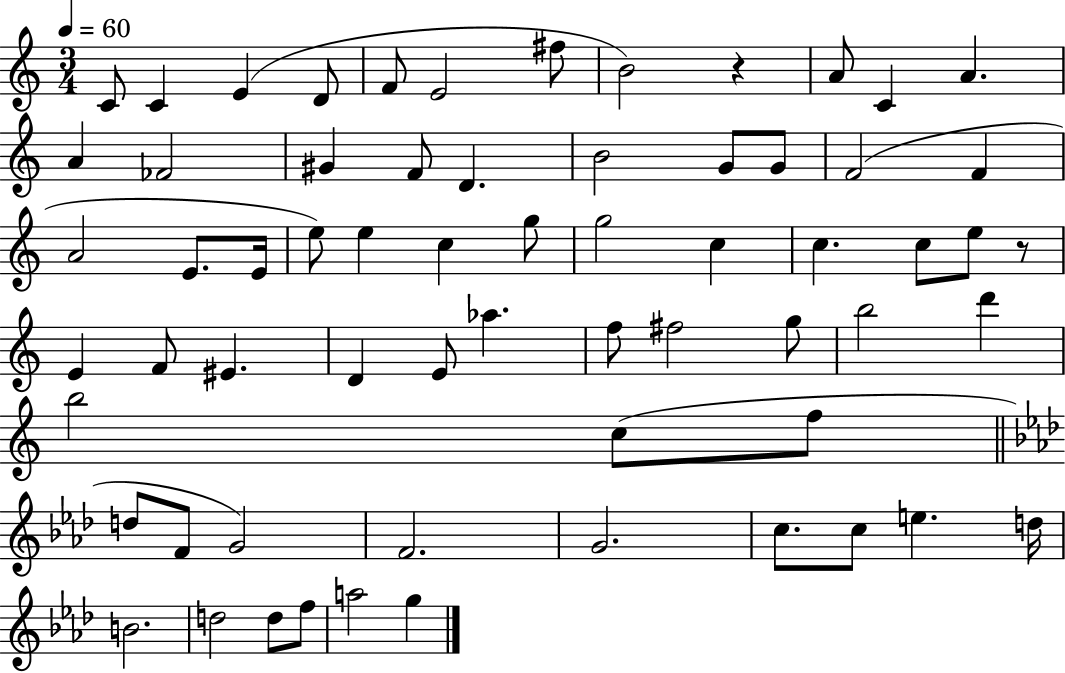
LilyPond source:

{
  \clef treble
  \numericTimeSignature
  \time 3/4
  \key c \major
  \tempo 4 = 60
  c'8 c'4 e'4( d'8 | f'8 e'2 fis''8 | b'2) r4 | a'8 c'4 a'4. | \break a'4 fes'2 | gis'4 f'8 d'4. | b'2 g'8 g'8 | f'2( f'4 | \break a'2 e'8. e'16 | e''8) e''4 c''4 g''8 | g''2 c''4 | c''4. c''8 e''8 r8 | \break e'4 f'8 eis'4. | d'4 e'8 aes''4. | f''8 fis''2 g''8 | b''2 d'''4 | \break b''2 c''8( f''8 | \bar "||" \break \key aes \major d''8 f'8 g'2) | f'2. | g'2. | c''8. c''8 e''4. d''16 | \break b'2. | d''2 d''8 f''8 | a''2 g''4 | \bar "|."
}